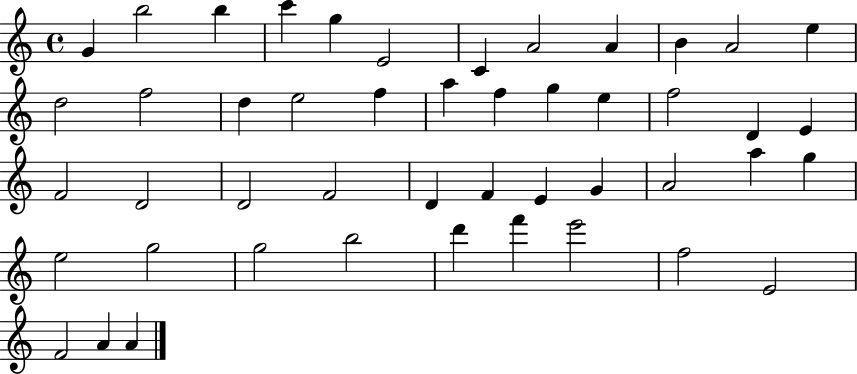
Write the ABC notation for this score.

X:1
T:
M:C
L:1/8
K:C
G2 b4 b2 | c'2 g2 E4 | C2 A4 A2 | B2 A4 e2 |
d4 f4 | d2 e4 f2 | a2 f2 g2 e2 | f4 D2 E2 |
F4 D4 | D4 F4 | D2 F2 E2 G2 | A4 a2 g2 |
e4 g4 | g4 b4 | d'2 f'2 e'4 | f4 E4 |
F4 A2 A2 |]